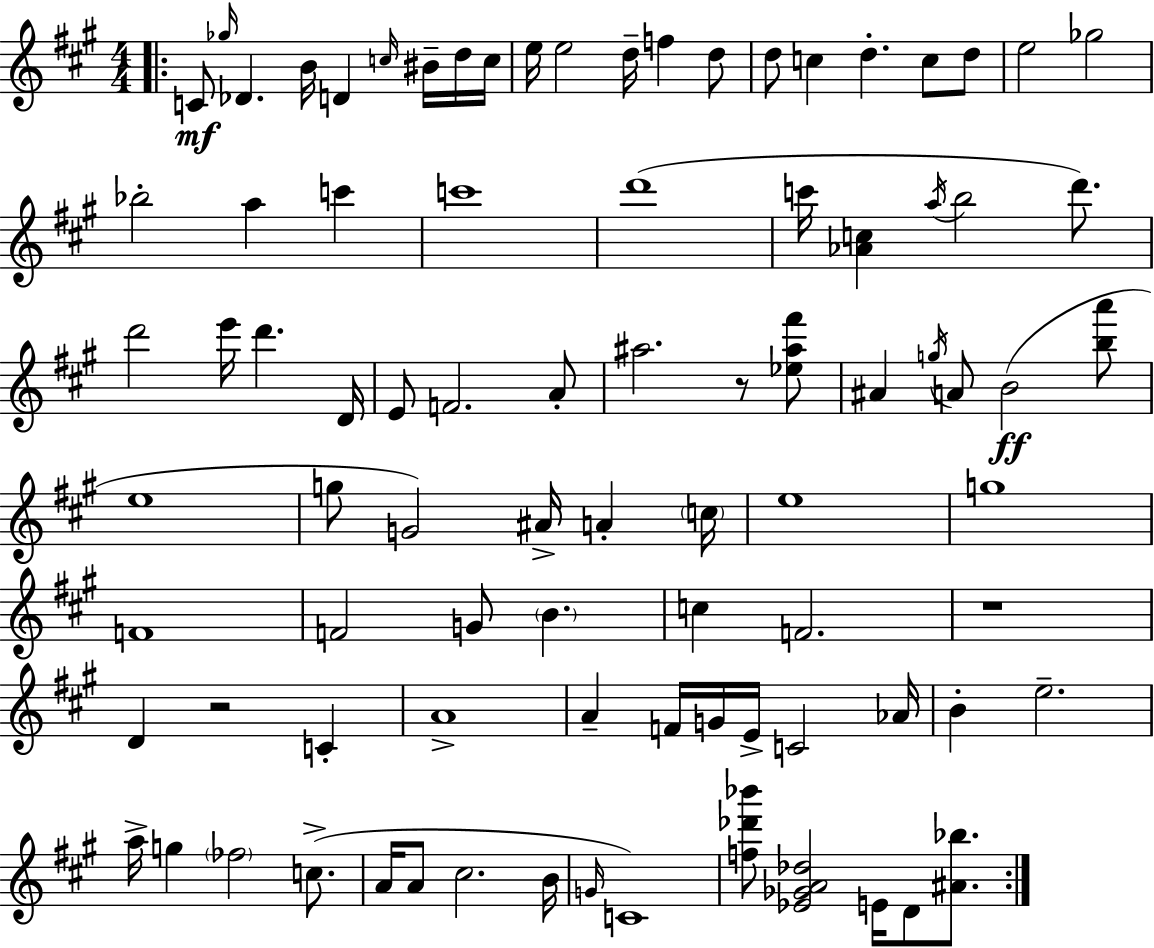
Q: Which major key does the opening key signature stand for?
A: A major